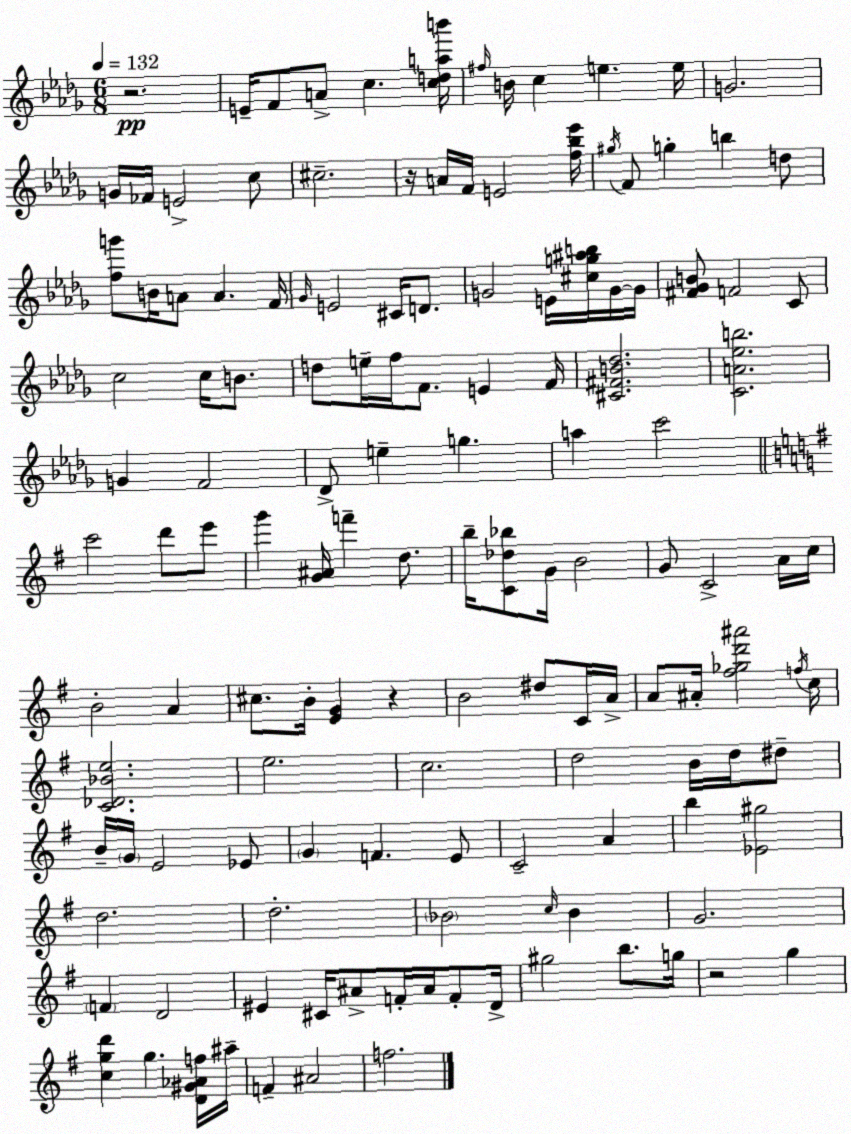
X:1
T:
M:6/8
L:1/8
Q:1/4=132
K:Bbm
!pp!z6 | !tenuto!=E/2 F !accent!=A c3 [c=d=a=b']/2 | {^f/2} =B/2 c2 =e3 =e/2 | =G6 |
=G/2 _F/2 !accent!=E4 c | !tenuto!^c6 | z/2 =A/2 F/2 =E4 [fb_e']/2 | {/^g/2} F .=g2 =b2 =d |
[f=g'] =B/2 =A =A3 F/2 | {G/2} =E4 ^C/2 =D3/2 | =G4 =E/2 [^c=g^a=b]/2 =G/2- =G/2 | [^FG=B] =F4 C |
c4 c/2 =B3/2 | =d !tenuto!=e/2 f/2 F3/2 =E2 F/2 | [^C^F=Bd]6 | [C=Ae=b]6 |
=G2 F4 | !accent!D !tenuto!=e2 =g3 | =a2 c'4 ||
K:Em
c'4 d' e' | g'2 [G^A]/2 !tenuto!=f'2 d3/2 | !tenuto!b/2 [C_d_b] G/2 =B4 | G !accent!C4 A/2 c/2 |
.B4 A2 | ^c3/2 .B/2 [EG]2 z2 | B4 ^d C/2 !accent!A/2 | A .^A/2 [f_gd'^a']4 {/=f/2} c/2 |
[C_D_Be]6 | e6 | c6 | d4 B/2 d/2 !tenuto!^d |
!tenuto!B/2 G/2 E4 _E | G2 =F3 E | !tenuto!C4 A2 | b2 [_E^g]4 |
d6 | .d6 | _B4 {c/2} _B2 | G6 |
=F2 D4 | ^E2 ^C/2 !accent!^A .=F/2 ^A/2 .=F !accent!D/2 | ^g4 b3/2 =g/2 | z4 g2 |
[cgd']2 g3 [D^G_A=f]/2 !tenuto!^a/2 | !tenuto!=F2 ^A4 | =f6 |]